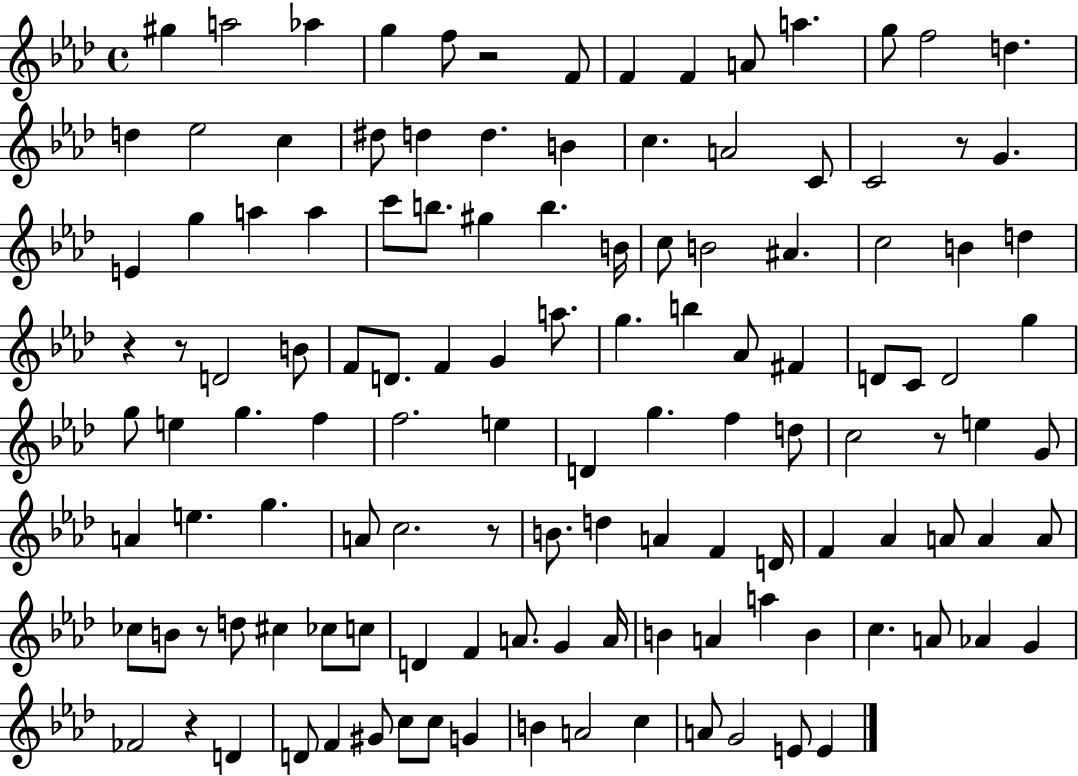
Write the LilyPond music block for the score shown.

{
  \clef treble
  \time 4/4
  \defaultTimeSignature
  \key aes \major
  gis''4 a''2 aes''4 | g''4 f''8 r2 f'8 | f'4 f'4 a'8 a''4. | g''8 f''2 d''4. | \break d''4 ees''2 c''4 | dis''8 d''4 d''4. b'4 | c''4. a'2 c'8 | c'2 r8 g'4. | \break e'4 g''4 a''4 a''4 | c'''8 b''8. gis''4 b''4. b'16 | c''8 b'2 ais'4. | c''2 b'4 d''4 | \break r4 r8 d'2 b'8 | f'8 d'8. f'4 g'4 a''8. | g''4. b''4 aes'8 fis'4 | d'8 c'8 d'2 g''4 | \break g''8 e''4 g''4. f''4 | f''2. e''4 | d'4 g''4. f''4 d''8 | c''2 r8 e''4 g'8 | \break a'4 e''4. g''4. | a'8 c''2. r8 | b'8. d''4 a'4 f'4 d'16 | f'4 aes'4 a'8 a'4 a'8 | \break ces''8 b'8 r8 d''8 cis''4 ces''8 c''8 | d'4 f'4 a'8. g'4 a'16 | b'4 a'4 a''4 b'4 | c''4. a'8 aes'4 g'4 | \break fes'2 r4 d'4 | d'8 f'4 gis'8 c''8 c''8 g'4 | b'4 a'2 c''4 | a'8 g'2 e'8 e'4 | \break \bar "|."
}